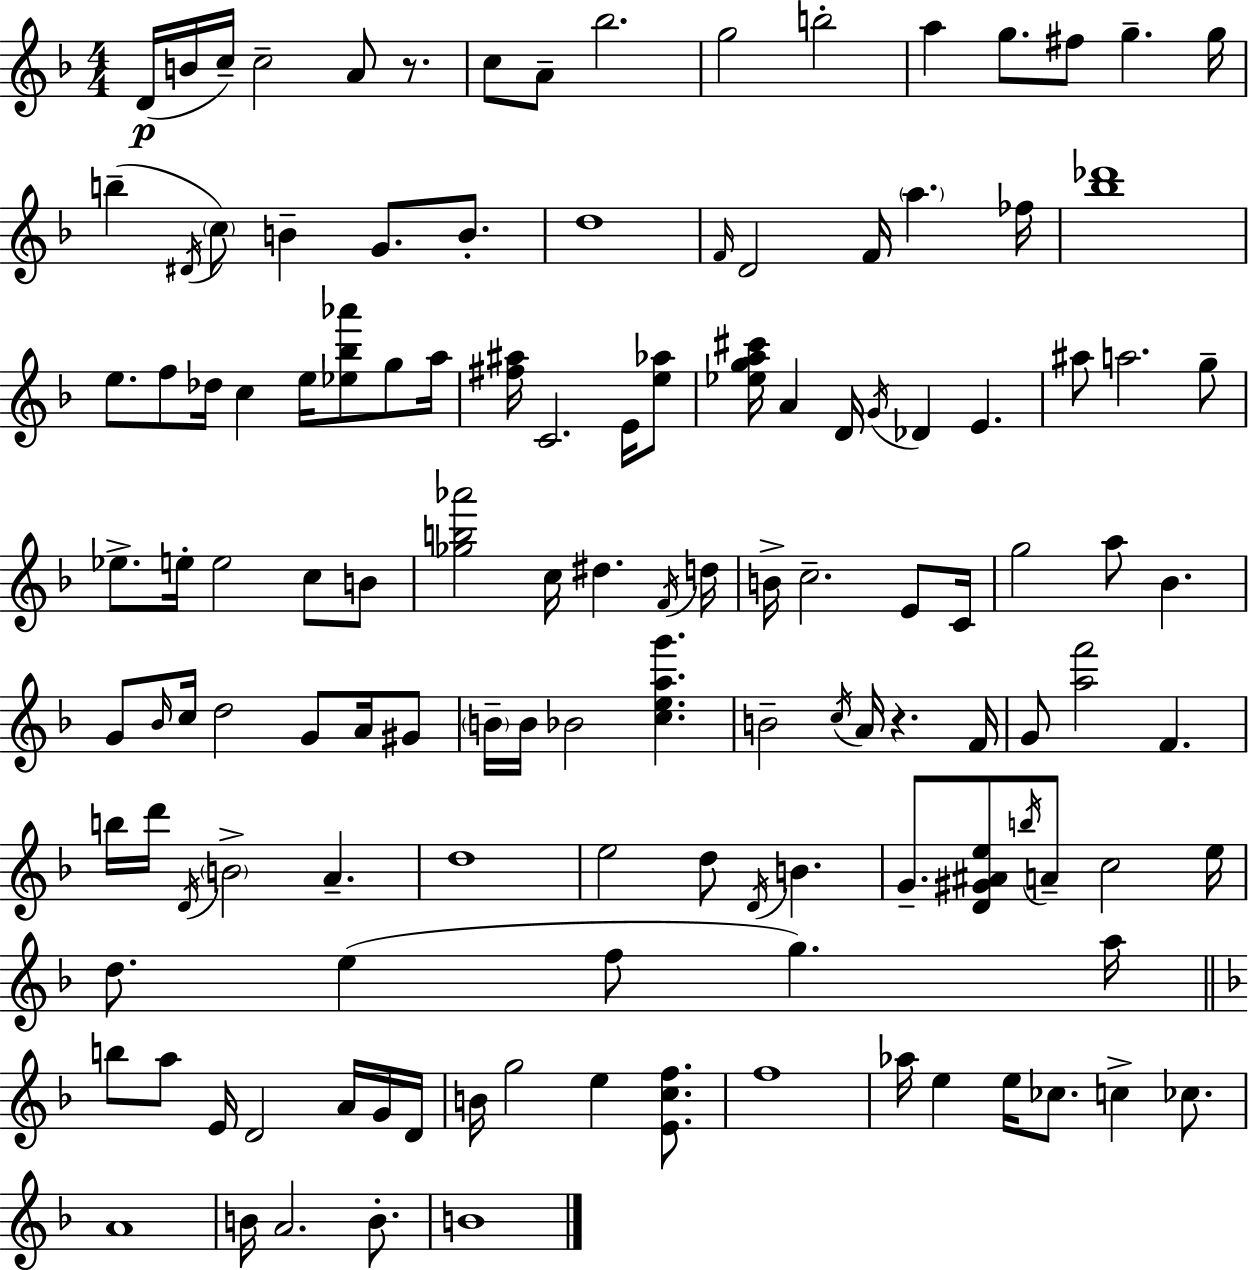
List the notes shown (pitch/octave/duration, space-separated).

D4/s B4/s C5/s C5/h A4/e R/e. C5/e A4/e Bb5/h. G5/h B5/h A5/q G5/e. F#5/e G5/q. G5/s B5/q {D#4/s} C5/e B4/q G4/e. B4/e. D5/w {F4/s} D4/h F4/s A5/q. Fb5/s [Bb5,Db6]/w E5/e. F5/e Db5/s C5/q E5/s [Eb5,Bb5,Ab6]/e G5/e A5/s [F#5,A#5]/s C4/h. E4/s [E5,Ab5]/e [Eb5,G5,A5,C#6]/s A4/q D4/s {G4/s} Db4/q E4/q. A#5/e A5/h. G5/e Eb5/e. E5/s E5/h C5/e B4/e [Gb5,B5,Ab6]/h C5/s D#5/q. {F4/s} D5/s B4/s C5/h. E4/e C4/s G5/h A5/e Bb4/q. G4/e {Bb4/s} C5/s D5/h G4/e A4/s G#4/e B4/s B4/s Bb4/h [C5,E5,A5,G6]/q. B4/h {C5/s} A4/s R/q. F4/s G4/e [A5,F6]/h F4/q. B5/s D6/s {D4/s} B4/h A4/q. D5/w E5/h D5/e {D4/s} B4/q. G4/e. [D4,G#4,A#4,E5]/e {B5/s} A4/e C5/h E5/s D5/e. E5/q F5/e G5/q. A5/s B5/e A5/e E4/s D4/h A4/s G4/s D4/s B4/s G5/h E5/q [E4,C5,F5]/e. F5/w Ab5/s E5/q E5/s Cb5/e. C5/q Cb5/e. A4/w B4/s A4/h. B4/e. B4/w